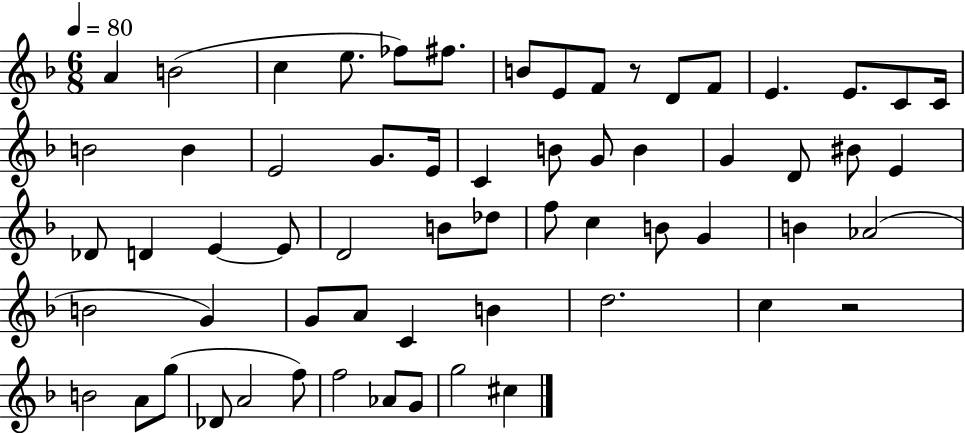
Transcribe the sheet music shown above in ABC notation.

X:1
T:
M:6/8
L:1/8
Q:1/4=80
K:F
A2 (=B4 | c2 e3/2 _f) ^f3/2 | =B E F z D F | E3 E3/2 C C/2 |
=B4 =B2 | E4 G3/2 E/2 | C2 =B G =B2 | G2 D ^B E2 |
_D =D2 E2- E | D4 =B _d | f c2 =B G2 | =B2 (_A4 |
=B4 G2) | G A C2 =B2 | d6 | c2 z4 |
=B4 A (g | _D A4 f) | f4 _A G | g4 ^c2 |]